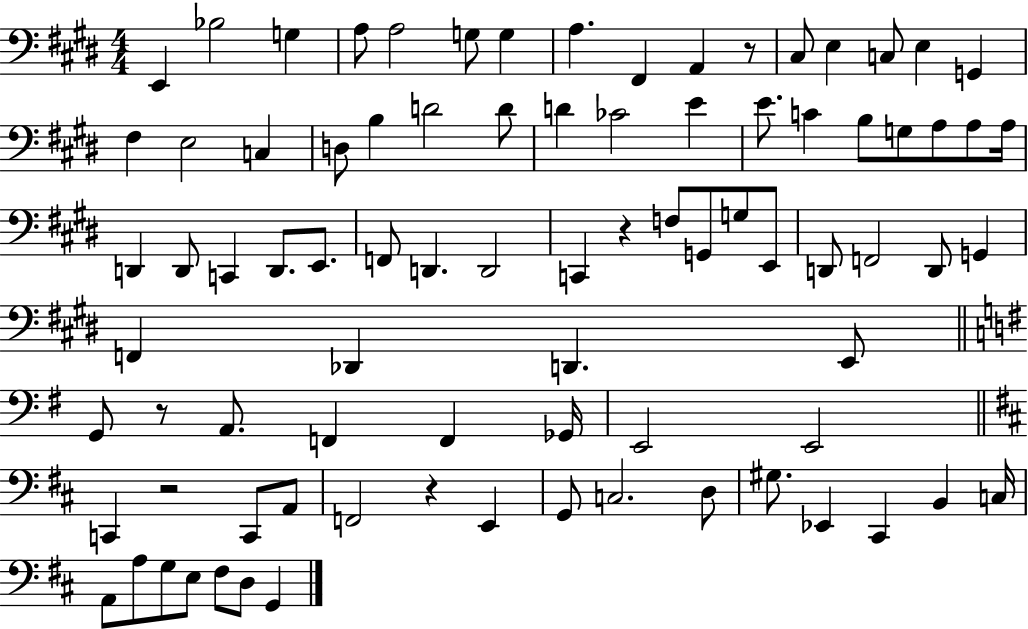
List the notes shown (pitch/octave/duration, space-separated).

E2/q Bb3/h G3/q A3/e A3/h G3/e G3/q A3/q. F#2/q A2/q R/e C#3/e E3/q C3/e E3/q G2/q F#3/q E3/h C3/q D3/e B3/q D4/h D4/e D4/q Cb4/h E4/q E4/e. C4/q B3/e G3/e A3/e A3/e A3/s D2/q D2/e C2/q D2/e. E2/e. F2/e D2/q. D2/h C2/q R/q F3/e G2/e G3/e E2/e D2/e F2/h D2/e G2/q F2/q Db2/q D2/q. E2/e G2/e R/e A2/e. F2/q F2/q Gb2/s E2/h E2/h C2/q R/h C2/e A2/e F2/h R/q E2/q G2/e C3/h. D3/e G#3/e. Eb2/q C#2/q B2/q C3/s A2/e A3/e G3/e E3/e F#3/e D3/e G2/q